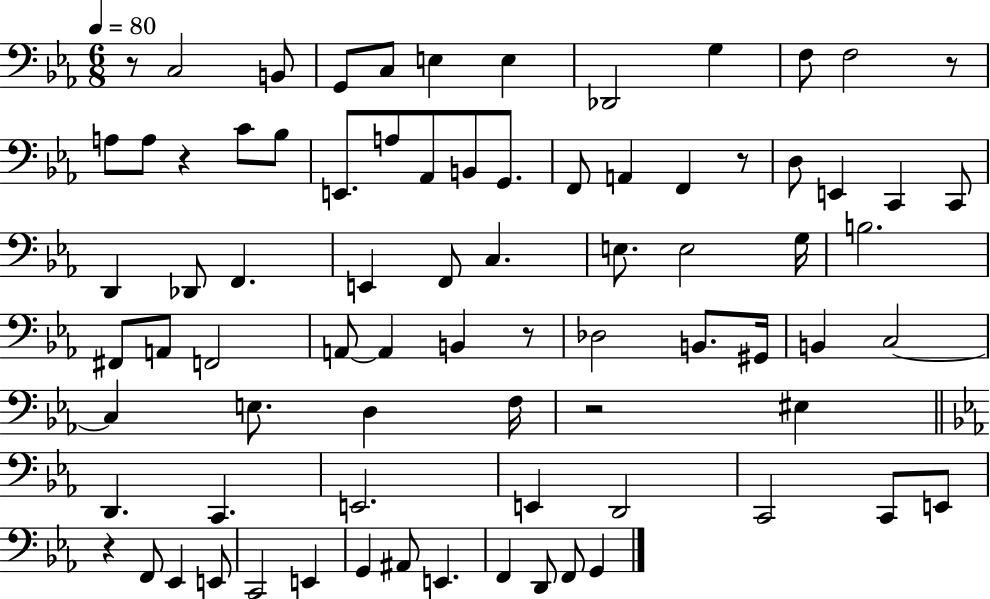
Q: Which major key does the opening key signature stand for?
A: Eb major